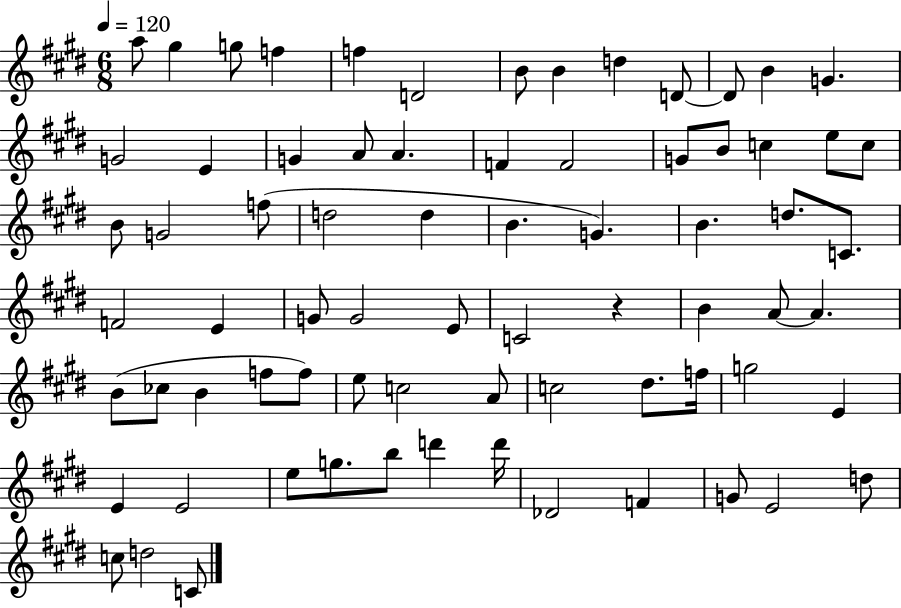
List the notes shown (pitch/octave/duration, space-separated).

A5/e G#5/q G5/e F5/q F5/q D4/h B4/e B4/q D5/q D4/e D4/e B4/q G4/q. G4/h E4/q G4/q A4/e A4/q. F4/q F4/h G4/e B4/e C5/q E5/e C5/e B4/e G4/h F5/e D5/h D5/q B4/q. G4/q. B4/q. D5/e. C4/e. F4/h E4/q G4/e G4/h E4/e C4/h R/q B4/q A4/e A4/q. B4/e Cb5/e B4/q F5/e F5/e E5/e C5/h A4/e C5/h D#5/e. F5/s G5/h E4/q E4/q E4/h E5/e G5/e. B5/e D6/q D6/s Db4/h F4/q G4/e E4/h D5/e C5/e D5/h C4/e